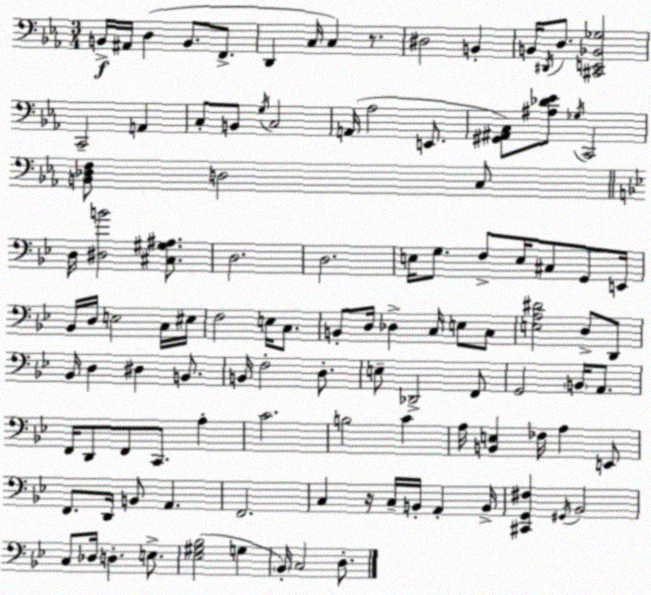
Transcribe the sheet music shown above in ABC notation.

X:1
T:
M:3/4
L:1/8
K:Cm clef=bass
!f!!accent!=B,,/2 ^A,,/2 (D,2 =B,,3/2 !accent!F,,3/2 | D,,2 C,/2 C,2) z3/2 | ^D,4 .=B,,2 | =B,,/2 {/^D,,/2} =D,3/2 [^C,,=E,,_B,,_G,]4 |
!tenuto!C,,4 =A,,2 | .C, =B,, {/G,/2} C,4 | (=A,,/2 _A,4 =E,,3/2 | [^G,,^A,,C,]) [^A,_DE] {/_G,/2} C,,4 |
[=B,,_D,F,] =D,4 C, ||
K:Bb clef=bass
D,/2 [^D,=B]4 [^C,^G,^A,]3/2 | D,6 | D,6 | =E,/2 G,3/2 !accent!F, =E,/2 ^C, G,, =E,,/2 |
B,,/2 D,/2 =E,4 C,/2 ^E,/2 | F,4 =E,/2 C,3/2 | .=B,, D,/2 !accent!_D,2 C,/2 =E, C, | [=E,A,^D]4 !accent!=D, =D,, |
B,,/2 D,2 ^D,2 =B,,3/2 | =B,,/2 .F,4 .D,3/2 | !tenuto!=E, !accent!_D,,4 F,, | G,,4 =B,,/2 A,,3/2 |
F,,/2 D,, F,, C,,3/2 .A,2 | C6 | =B,4 C2 | A,/2 [=B,,=E,]2 _F,/2 A,2 =E,, |
F,,3/2 D,,/2 =B,, A,,3 | F,,6 | C,2 z/2 !tenuto!C,/2 .=B,,/2 .A,,2 !accent!=B,,/2 | [^C,,G,,^F,]2 {/^G,,/2} B,,4 |
C, _D,/2 .=D,3 !accent!=E,3/2 | ([E,^G,B,]4 =G,2 | .B,,/2) C,4 .D,3/2 |]